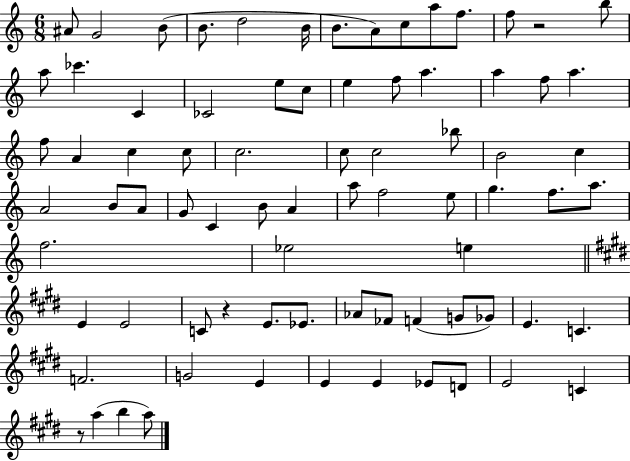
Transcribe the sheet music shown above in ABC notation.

X:1
T:
M:6/8
L:1/8
K:C
^A G4 (B | B3/2 d4 B/2 | B3/2 A) c a f3/2 | f z4 b |
a _c'3 =C2 | _C4 e =c | e2 f a3 | a2 f a3 |
f A2 c2 c | c6 | c c4 _b | B4 c2 |
A4 B A | G C2 B A2 | a f4 e | g3 f3/2 a3/2 |
f6 | _e4 =e2 ||
K:E
E2 E4 | =C z2 E3/2 _E3/2 | _A _F (=F2 =G _G) | E3 =C3 |
=F6 | =G4 E2 | E2 E2 _E =D | E4 =C2 |
z (a2 b2 a) |]